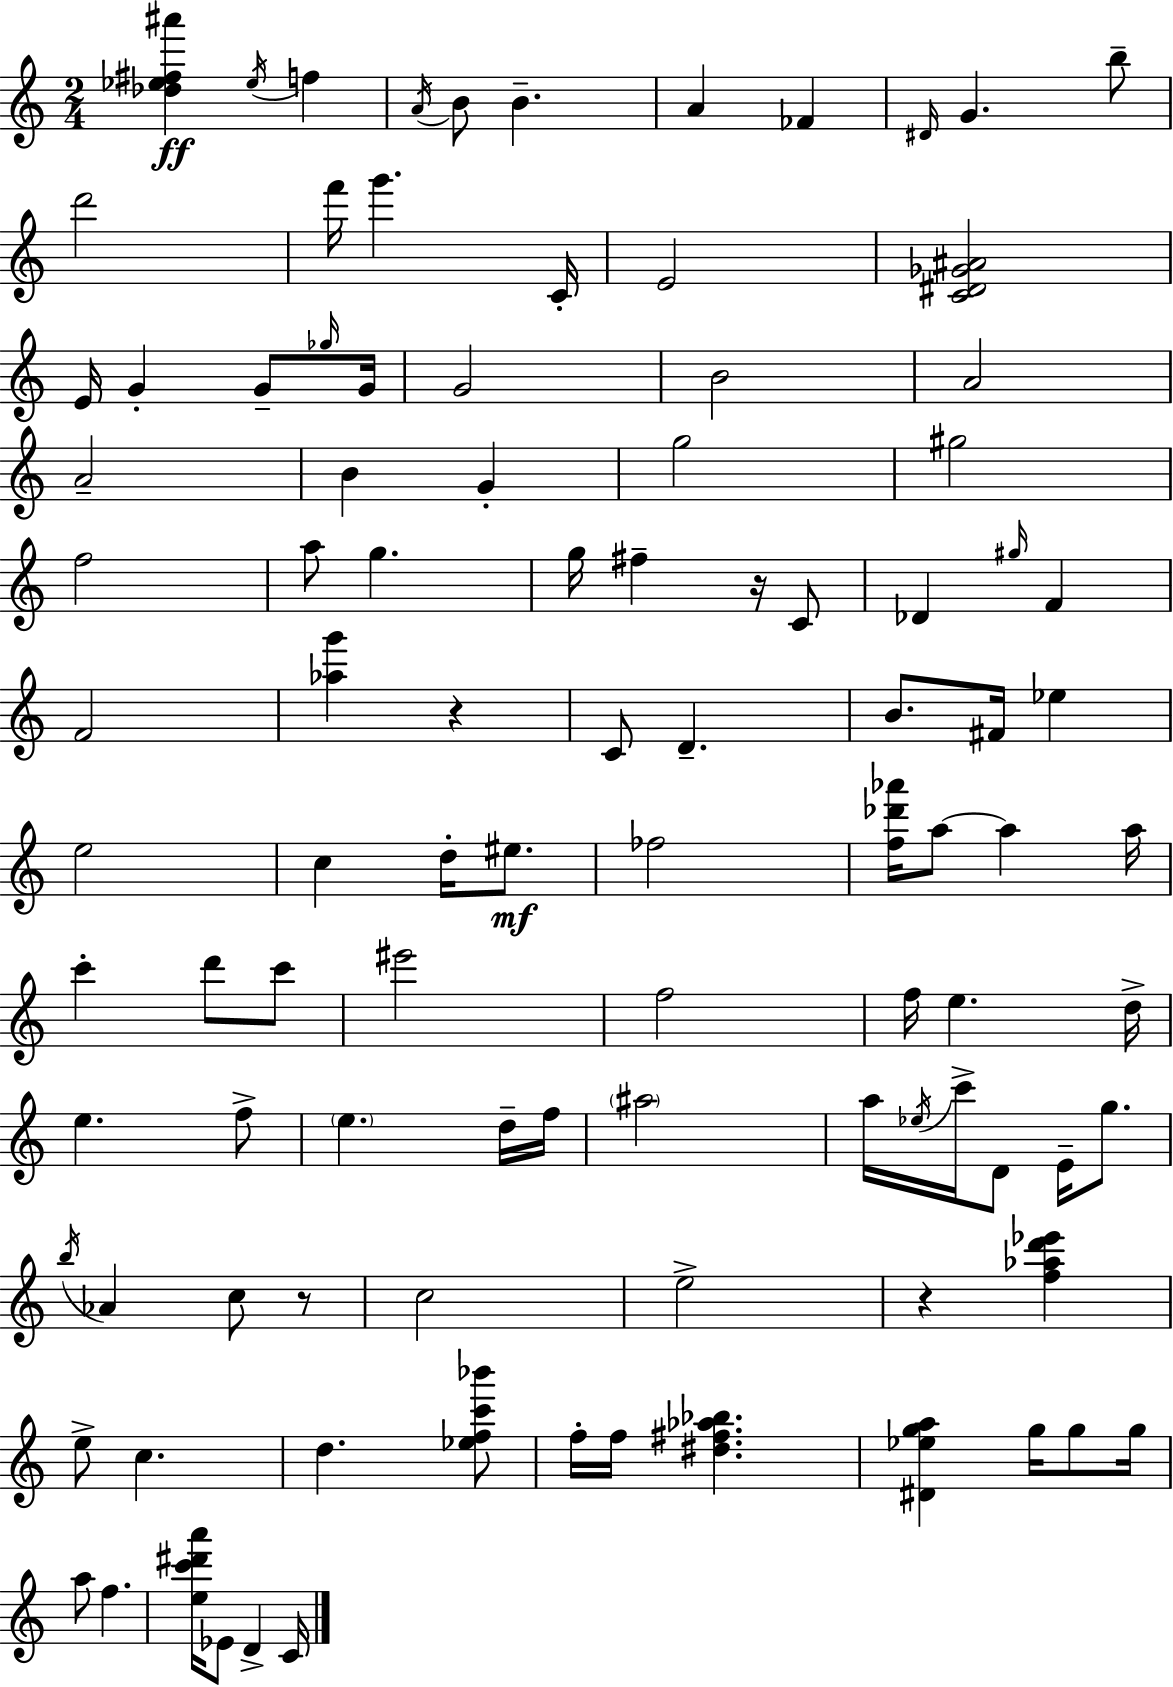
{
  \clef treble
  \numericTimeSignature
  \time 2/4
  \key c \major
  <des'' ees'' fis'' ais'''>4\ff \acciaccatura { ees''16 } f''4 | \acciaccatura { a'16 } b'8 b'4.-- | a'4 fes'4 | \grace { dis'16 } g'4. b''8-- | \break d'''2 | f'''16 g'''4. c'16-. | e'2 | <c' dis' ges' ais'>2 | \break e'16 g'4-. g'8-- \grace { ges''16 } g'16 | g'2 | b'2 | a'2 | \break a'2-- | b'4 g'4-. | g''2 | gis''2 | \break f''2 | a''8 g''4. | g''16 fis''4-- r16 c'8 | des'4 \grace { gis''16 } f'4 | \break f'2 | <aes'' g'''>4 r4 | c'8 d'4.-- | b'8. fis'16 ees''4 | \break e''2 | c''4 d''16-. eis''8.\mf | fes''2 | <f'' des''' aes'''>16 a''8~ a''4 a''16 | \break c'''4-. d'''8 c'''8 | eis'''2 | f''2 | f''16 e''4. d''16-> | \break e''4. f''8-> | \parenthesize e''4. d''16-- f''16 | \parenthesize ais''2 | a''16 \acciaccatura { ees''16 } c'''16-> d'8 e'16-- g''8. | \break \acciaccatura { b''16 } aes'4 c''8 r8 | c''2 | e''2-> | r4 <f'' aes'' d''' ees'''>4 | \break e''8-> c''4. | d''4. <ees'' f'' c''' bes'''>8 | f''16-. f''16 <dis'' fis'' aes'' bes''>4. | <dis' ees'' g'' a''>4 g''16 g''8 g''16 | \break a''8 f''4. | <e'' c''' dis''' a'''>16 ees'8 d'4-> c'16 | \bar "|."
}